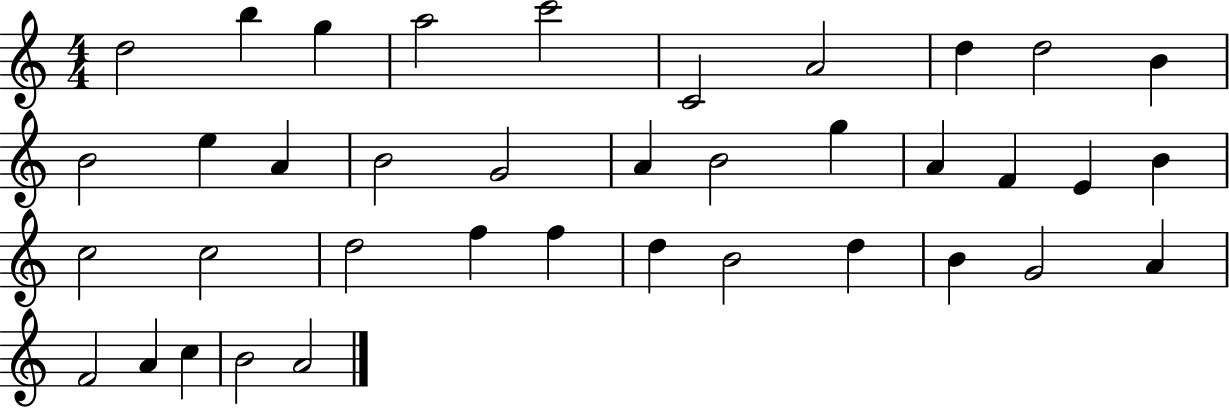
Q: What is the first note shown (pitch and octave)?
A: D5